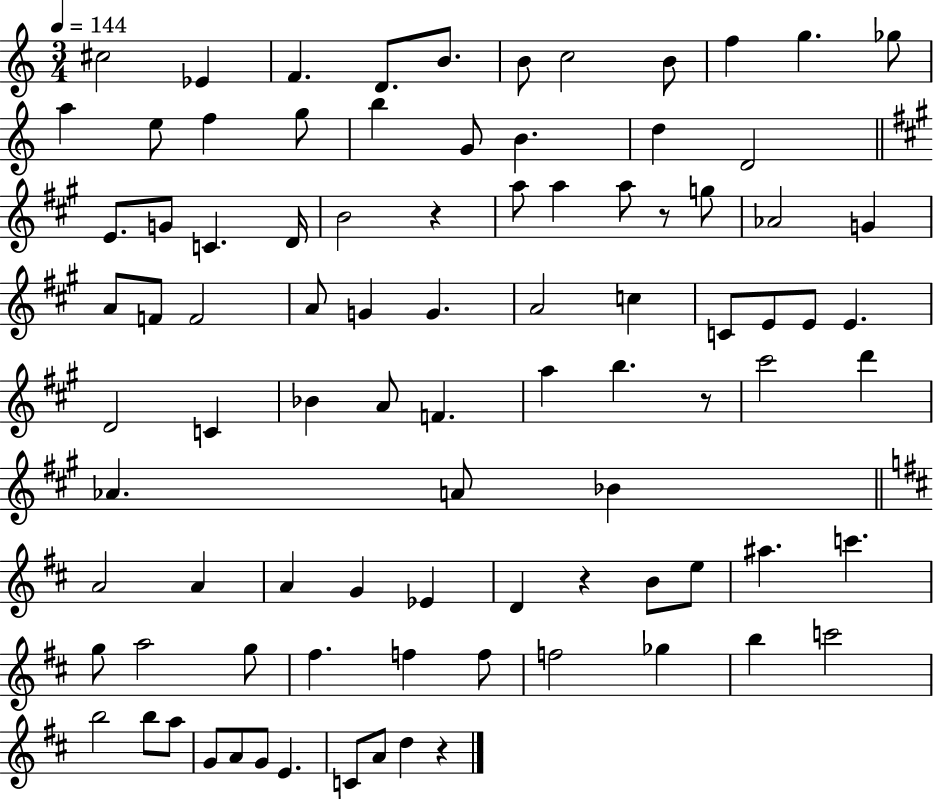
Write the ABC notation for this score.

X:1
T:
M:3/4
L:1/8
Q:1/4=144
K:C
^c4 _E2 | F3 D3/2 B3/2 | B c4 B | f2 g3 _g |
a2 e f2 g | b2 G B3 | d2 D4 ||
K:A
E3/2 =G =C3 D/2 | B4 z2 | a a2 a z =g | _A4 =G2 |
A =F =F4 | A =G2 =G3 | A4 =c2 | =C E E E3 |
D4 =C2 | _B2 A =F3 | a2 b3 z | c'4 d'2 |
_A3 =A _B2 ||
K:Bm
A4 A2 | A2 G2 _E2 | D2 z2 B e | ^a3 =c'3 |
g a4 g | f3 =f2 =f | =f4 _g2 | b2 =c'4 |
b4 b a | G A G E3 | =C A d2 z2 |]